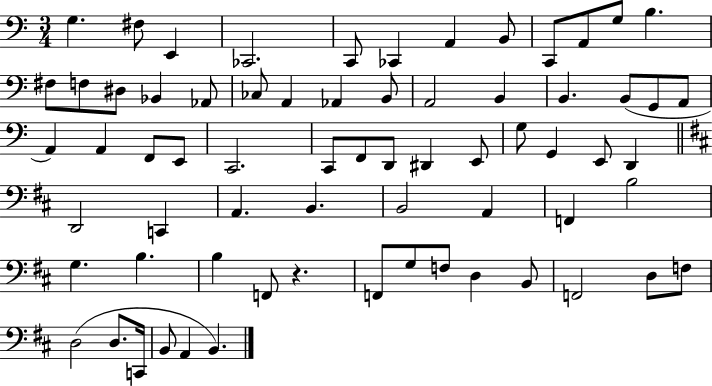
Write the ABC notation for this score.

X:1
T:
M:3/4
L:1/8
K:C clef=bass
G,3 ^F, E,,2 | _C,,6 | C,, _C,,2 A,,2 B,, | C,, A,, G, B,3 |
^F, =F, ^D, _B,,2 _A,, | _C, A,,2 _A,,2 B,, | A,,4 B,,2 | B,,3 (B,, G,, A,, |
A,,2) A,,2 F,, E,, | C,,6 | C,, F,, D,, ^D,,2 E,, | G, G,,2 E,, D,,2 ||
K:D clef=bass
D,,4 =C,,2 | A,,3 B,,3 | B,,4 A,,2 | =F,,2 B,4 |
G,3 B,3 | B,2 =F,, z3 | =F,, G, =F, D,2 B,, | =F,,4 D, =F, |
(D,4 D,3/2 =C,,/2 | B,, A,,2 B,,3) |]